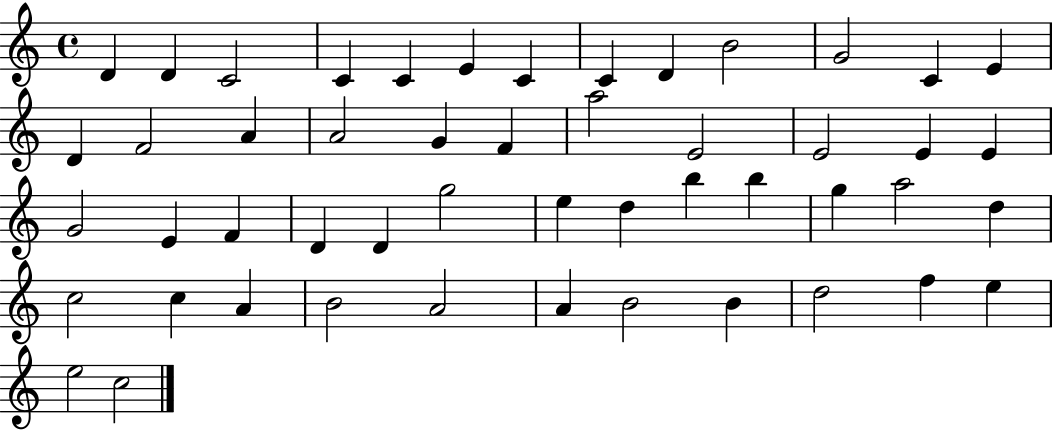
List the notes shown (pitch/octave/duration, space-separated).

D4/q D4/q C4/h C4/q C4/q E4/q C4/q C4/q D4/q B4/h G4/h C4/q E4/q D4/q F4/h A4/q A4/h G4/q F4/q A5/h E4/h E4/h E4/q E4/q G4/h E4/q F4/q D4/q D4/q G5/h E5/q D5/q B5/q B5/q G5/q A5/h D5/q C5/h C5/q A4/q B4/h A4/h A4/q B4/h B4/q D5/h F5/q E5/q E5/h C5/h